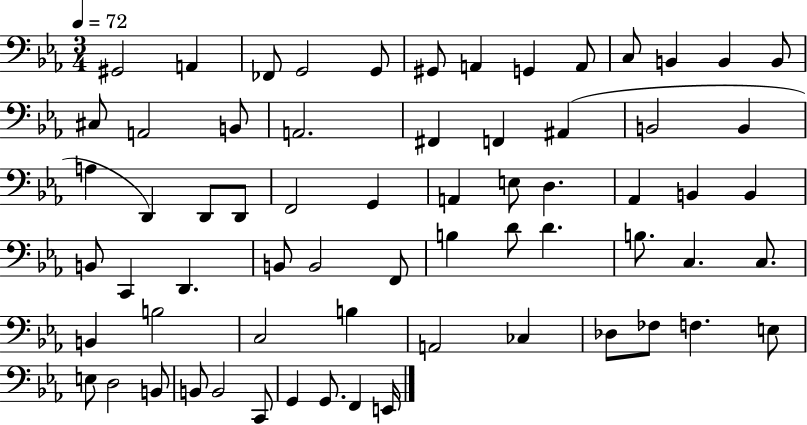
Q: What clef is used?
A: bass